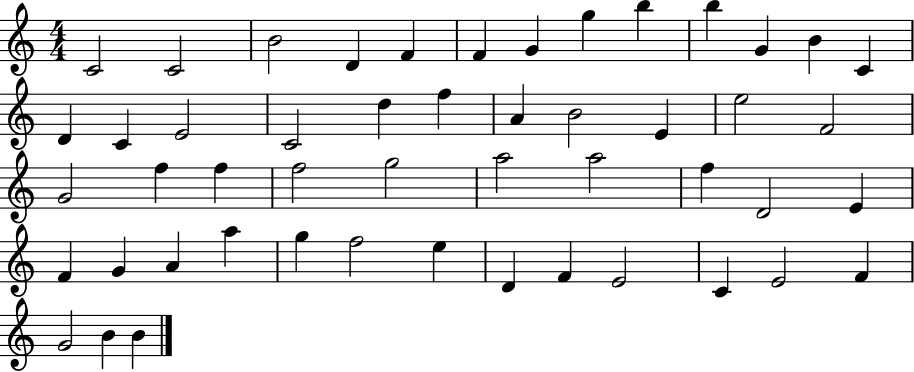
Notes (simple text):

C4/h C4/h B4/h D4/q F4/q F4/q G4/q G5/q B5/q B5/q G4/q B4/q C4/q D4/q C4/q E4/h C4/h D5/q F5/q A4/q B4/h E4/q E5/h F4/h G4/h F5/q F5/q F5/h G5/h A5/h A5/h F5/q D4/h E4/q F4/q G4/q A4/q A5/q G5/q F5/h E5/q D4/q F4/q E4/h C4/q E4/h F4/q G4/h B4/q B4/q